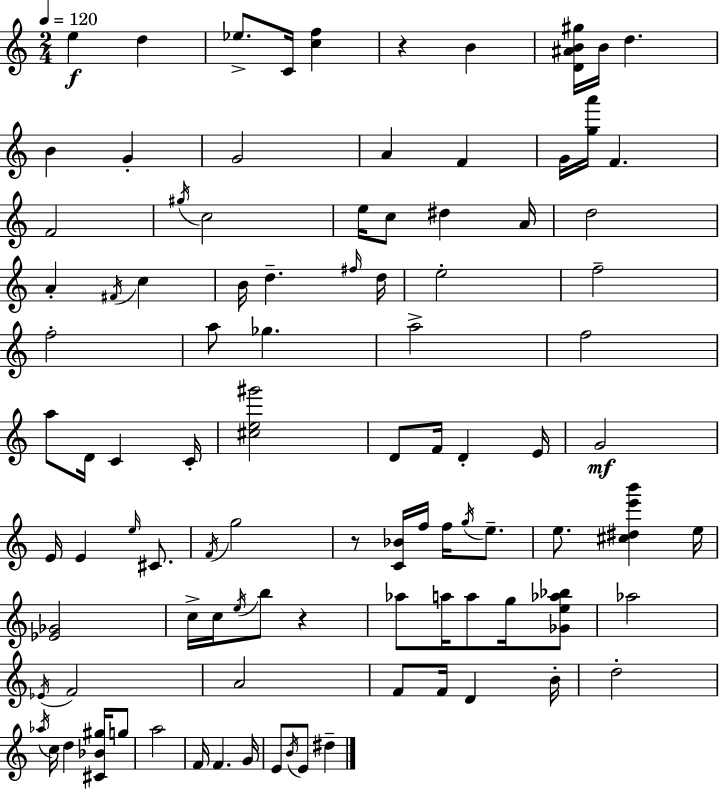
E5/q D5/q Eb5/e. C4/s [C5,F5]/q R/q B4/q [D4,A#4,B4,G#5]/s B4/s D5/q. B4/q G4/q G4/h A4/q F4/q G4/s [G5,A6]/s F4/q. F4/h {G#5/s} C5/h E5/s C5/e D#5/q A4/s D5/h A4/q {F#4/s} C5/q B4/s D5/q. {F#5/s} D5/s E5/h F5/h F5/h A5/e Gb5/q. A5/h F5/h A5/e D4/s C4/q C4/s [C#5,E5,G#6]/h D4/e F4/s D4/q E4/s G4/h E4/s E4/q {E5/s} C#4/e. {F4/s} G5/h R/e [C4,Bb4]/s F5/s F5/s {G5/s} E5/e. E5/e. [C#5,D#5,E6,B6]/q E5/s [Eb4,Gb4]/h C5/s C5/s {E5/s} B5/e R/q Ab5/e A5/s A5/e G5/s [Gb4,E5,Ab5,Bb5]/e Ab5/h {Eb4/s} F4/h A4/h F4/e F4/s D4/q B4/s D5/h {Ab5/s} C5/s D5/q [C#4,Bb4,G#5]/s G5/e A5/h F4/s F4/q. G4/s E4/e {B4/s} E4/e D#5/q